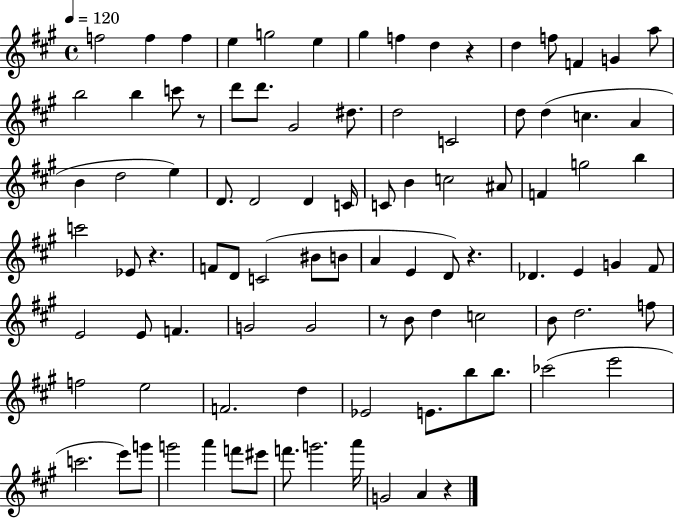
F5/h F5/q F5/q E5/q G5/h E5/q G#5/q F5/q D5/q R/q D5/q F5/e F4/q G4/q A5/e B5/h B5/q C6/e R/e D6/e D6/e. G#4/h D#5/e. D5/h C4/h D5/e D5/q C5/q. A4/q B4/q D5/h E5/q D4/e. D4/h D4/q C4/s C4/e B4/q C5/h A#4/e F4/q G5/h B5/q C6/h Eb4/e R/q. F4/e D4/e C4/h B#4/e B4/e A4/q E4/q D4/e R/q. Db4/q. E4/q G4/q F#4/e E4/h E4/e F4/q. G4/h G4/h R/e B4/e D5/q C5/h B4/e D5/h. F5/e F5/h E5/h F4/h. D5/q Eb4/h E4/e. B5/e B5/e. Cb6/h E6/h C6/h. E6/e G6/e G6/h A6/q F6/e E#6/e F6/e. G6/h. A6/s G4/h A4/q R/q